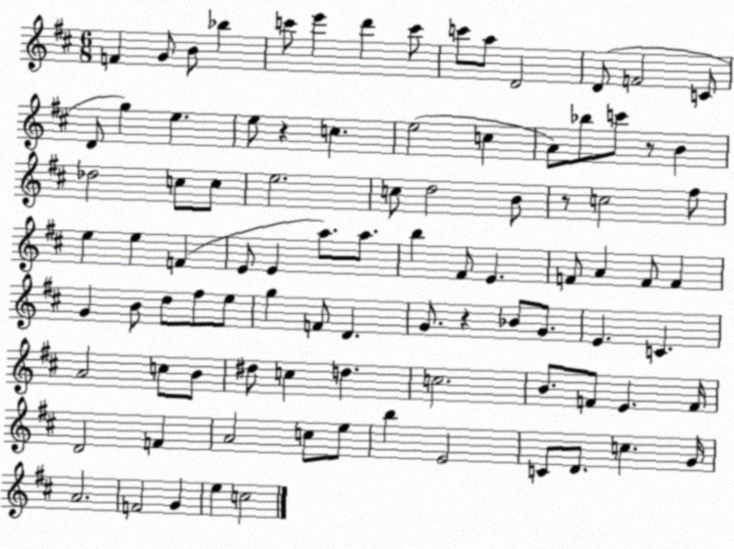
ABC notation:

X:1
T:
M:6/8
L:1/8
K:D
=F2 G B _b2 | =c' e'2 d'2 =c' | =c' a D4 | (D =F4 =C |
D g2) e3 | e z2 =c3 | (e4 =c2 | A) _b =c' z =B2 |
_d4 =c =c | e6 | =c d4 B | z =c4 f |
e2 e2 (=F2 | E E2 a3/2) a3/2 | b2 F E3 | =F A2 =F =F2 |
G2 B d f e | g2 =F D3 | G3/2 z2 _B G3/2 | E3 =C3 |
A4 =c B | ^d =c2 =d3 | =c6 | B3/2 =F E3 =F/2 |
D4 =F2 | A4 =c e | b2 E4 | =C D3/2 =c3 G/2 |
A6 | =F4 G2 | e2 =c4 |]